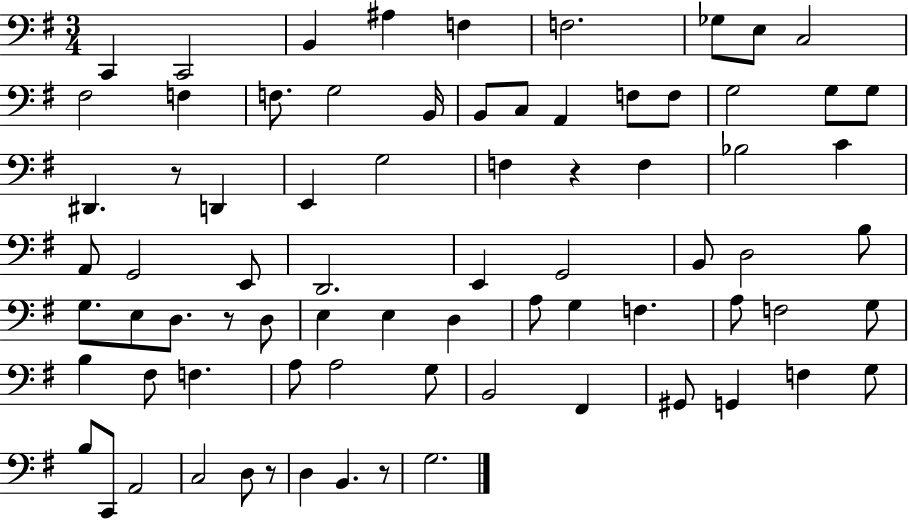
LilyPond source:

{
  \clef bass
  \numericTimeSignature
  \time 3/4
  \key g \major
  c,4 c,2 | b,4 ais4 f4 | f2. | ges8 e8 c2 | \break fis2 f4 | f8. g2 b,16 | b,8 c8 a,4 f8 f8 | g2 g8 g8 | \break dis,4. r8 d,4 | e,4 g2 | f4 r4 f4 | bes2 c'4 | \break a,8 g,2 e,8 | d,2. | e,4 g,2 | b,8 d2 b8 | \break g8. e8 d8. r8 d8 | e4 e4 d4 | a8 g4 f4. | a8 f2 g8 | \break b4 fis8 f4. | a8 a2 g8 | b,2 fis,4 | gis,8 g,4 f4 g8 | \break b8 c,8 a,2 | c2 d8 r8 | d4 b,4. r8 | g2. | \break \bar "|."
}